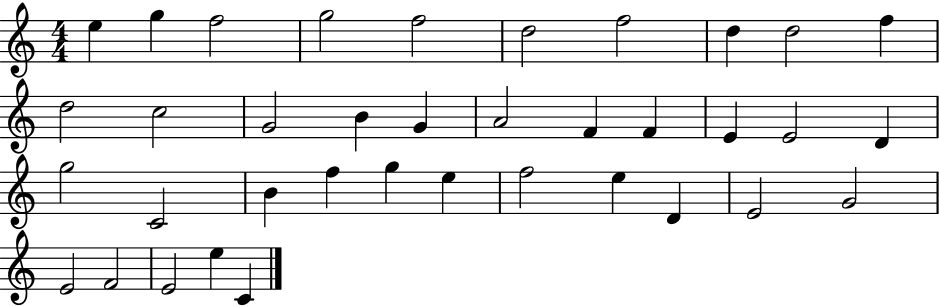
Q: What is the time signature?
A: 4/4